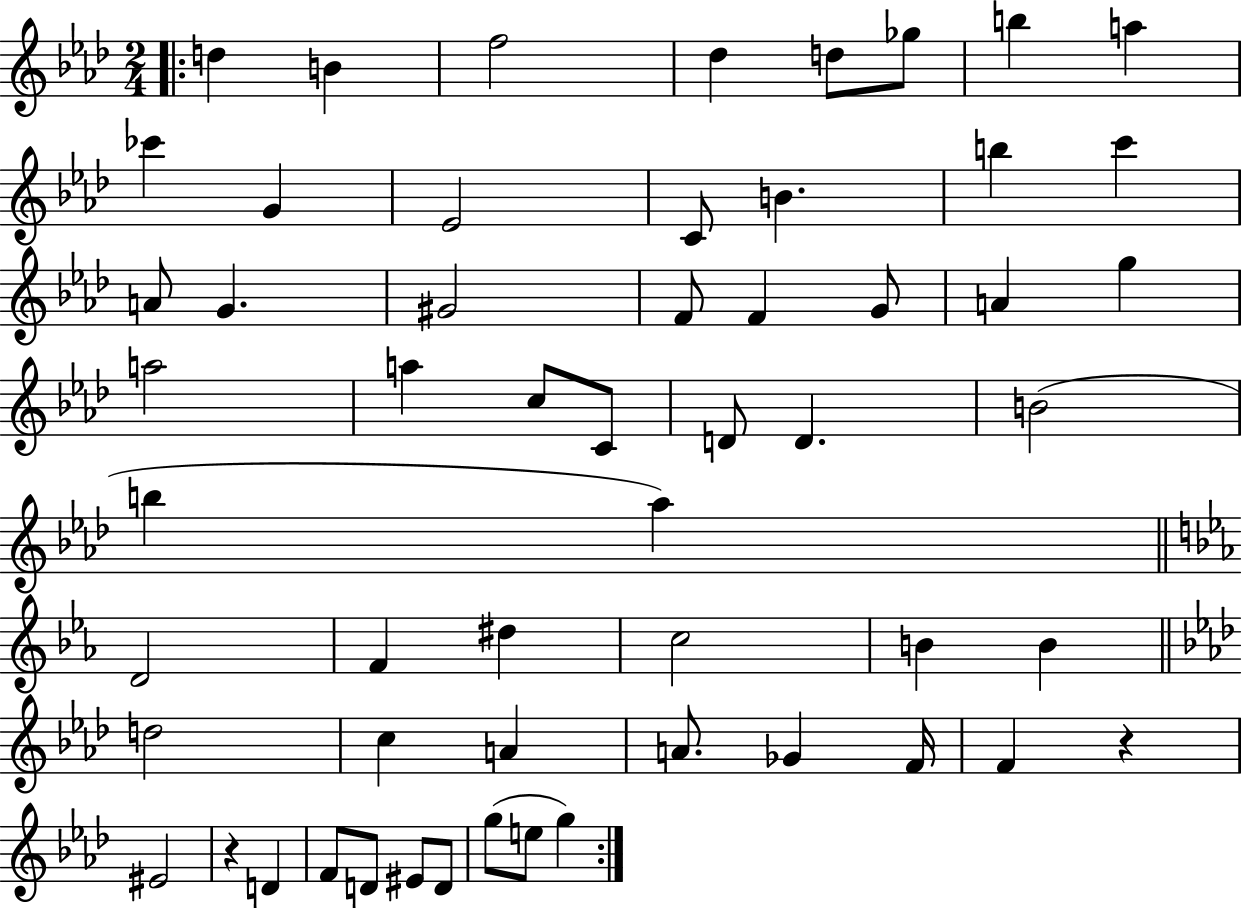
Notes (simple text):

D5/q B4/q F5/h Db5/q D5/e Gb5/e B5/q A5/q Cb6/q G4/q Eb4/h C4/e B4/q. B5/q C6/q A4/e G4/q. G#4/h F4/e F4/q G4/e A4/q G5/q A5/h A5/q C5/e C4/e D4/e D4/q. B4/h B5/q Ab5/q D4/h F4/q D#5/q C5/h B4/q B4/q D5/h C5/q A4/q A4/e. Gb4/q F4/s F4/q R/q E#4/h R/q D4/q F4/e D4/e E#4/e D4/e G5/e E5/e G5/q